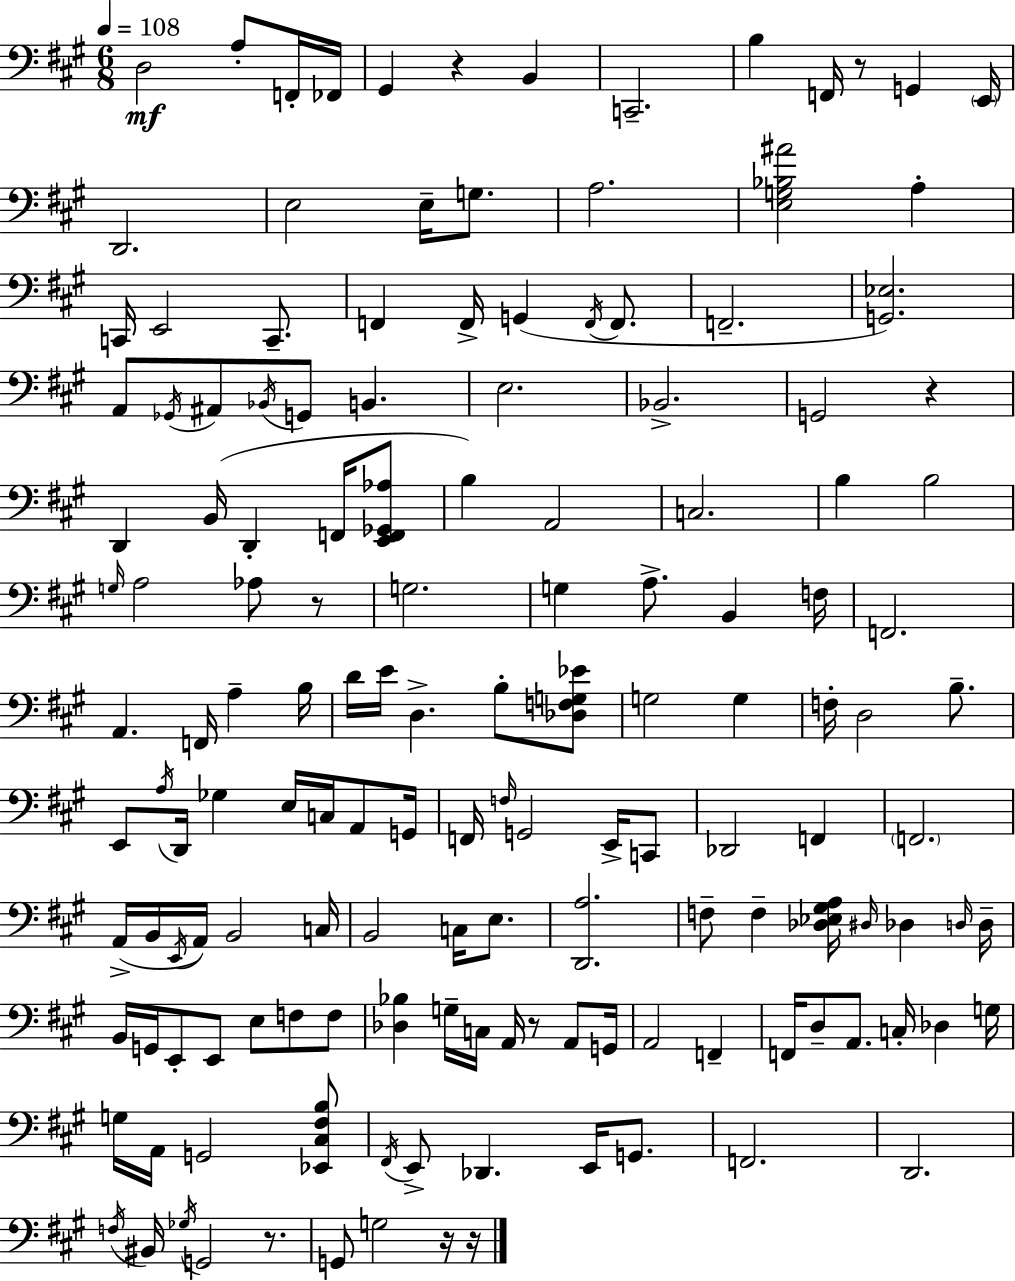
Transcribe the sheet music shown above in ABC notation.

X:1
T:
M:6/8
L:1/8
Q:1/4=108
K:A clef=bass
!mf!D,4 .A, .=F,,/2 _F,,/2 | G,,2 z2 B,,2 | !tenuto!=C,,6 | B,2 =F,,/2 z =G,,2 E,,/2 |
D,,6 | E,4 !tenuto!E,/2 =G,3/2 | A,6 | [E,=G,_B,^A]4 .=A,2 |
=C,,/2 E,,4 !tenuto!=C,,3/2 | =F,,2 !accent!=F,,/2 (=G,,2 {/=F,,/2} =F,,3/2 | !tenuto!=F,,6 | [=G,,_E,]6) |
A,, {/_G,,/2} ^A,, {/_B,,/2} =G,, =B,,3 | E,6 | !accent!_B,,6 | =G,,4 z2 |
D,,2 (B,,/2 .D,,2 =F,,/2 [E,,=F,,_G,,_A,] | B,2) A,,4 | =C,6 | B,2 B,4 |
{=G,/2} A,4 _A, z | =G,6 | =G,2 !accent!A,3/2 B,,2 =F,/2 | =F,,6 |
A,,3 =F,,/2 !tenuto!A,2 B,/2 | D/2 E/2 !accent!D,3 .B, [_D,=F,=G,_E] | =G,4 =G,2 | .=F,/2 D,4 !tenuto!B,3/2 |
E,, {/A,/2} D,,/2 _G,2 E,/2 =C,/2 A,, =G,,/2 | =F,,/2 {=F,/2} =G,,4 !accent!E,,/2 =C,, | _D,,4 =F,,2 | =F,,6 |
(!accent!A,,/2 B,,/2 {/E,,/2} A,,/2) B,,4 =C,/2 | B,,4 =C,/2 E,3/2 | [D,,A,]6 | !tenuto!=F, !tenuto!=F,2 [_D,_E,G,A,]/2 {^D,/2} _D,2 {=D,/2} !tenuto!=D,/2 |
B,,/2 =G,,/2 .E,, E,, E, =F, =F, | [_D,_B,]2 !tenuto!=G,/2 =C,/2 A,,/2 z A,, =G,,/2 | A,,4 !tenuto!=F,,2 | =F,,/2 !tenuto!D, A,,3/2 .=C,/2 _D,2 =G,/2 |
=G,/2 A,,/2 =G,,4 [_E,,C,F,B,] | {/F,,/2} !accent!E,, _D,,3 E,,/2 =G,,3/2 | =F,,6 | D,,6 |
{/=F,/2} ^B,,/2 {/_G,/2} =G,,4 z3/2 | =G,, =G,4 z/2 z/2 |]